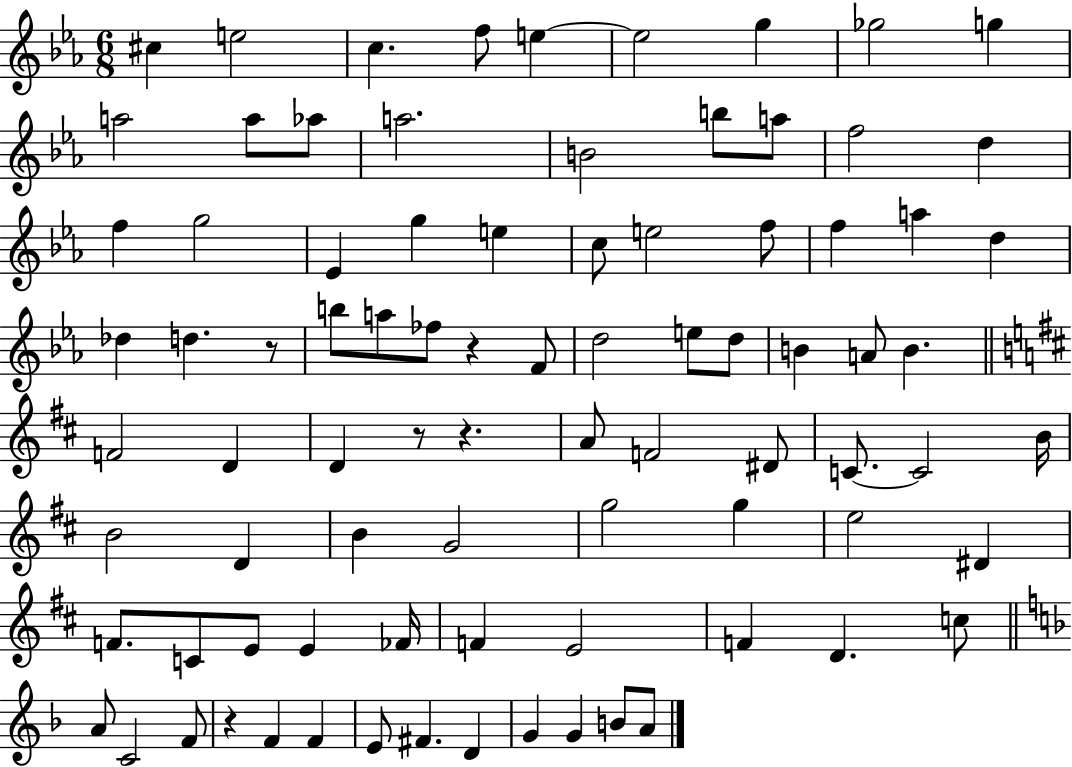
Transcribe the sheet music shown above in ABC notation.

X:1
T:
M:6/8
L:1/8
K:Eb
^c2 =e4 | c3 f =e2- | =e4 g2 | _g4 =g2 |
=a4 =a _a | =a6 | =B4 =b =a | f4 d2 |
f2 g4 | E2 g2 =e2 | c =e4 f | f2 =a2 d2 |
_d2 =d3 z | =b =a _f z2 =F | d4 =e d | =B2 =A =B3 ||
K:D
=F4 D2 | D2 z z3 | A =F4 ^D | =C3/2- =C4 B/2 |
B4 D2 | B2 G4 | g4 g2 | e4 ^D2 |
=F3/2 =C E E2 _F/2 | =F2 E4 | =F2 D3 =c ||
K:Dm
A C4 F | z2 F2 F2 | E ^F3 D2 | G2 G2 =B A |]